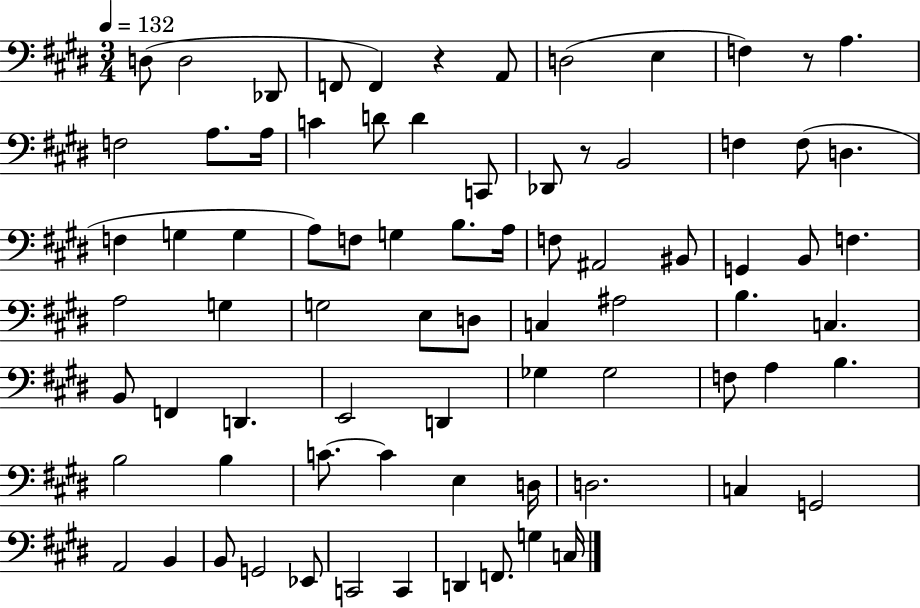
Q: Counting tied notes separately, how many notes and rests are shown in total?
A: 78